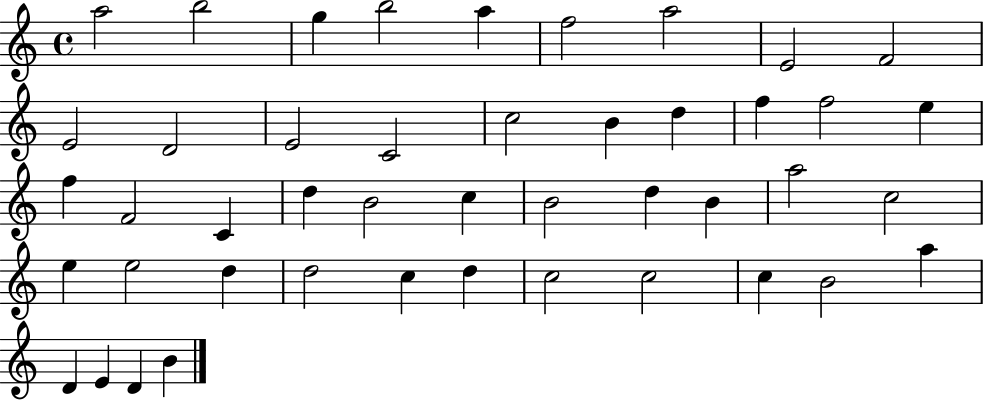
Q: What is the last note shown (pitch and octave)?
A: B4